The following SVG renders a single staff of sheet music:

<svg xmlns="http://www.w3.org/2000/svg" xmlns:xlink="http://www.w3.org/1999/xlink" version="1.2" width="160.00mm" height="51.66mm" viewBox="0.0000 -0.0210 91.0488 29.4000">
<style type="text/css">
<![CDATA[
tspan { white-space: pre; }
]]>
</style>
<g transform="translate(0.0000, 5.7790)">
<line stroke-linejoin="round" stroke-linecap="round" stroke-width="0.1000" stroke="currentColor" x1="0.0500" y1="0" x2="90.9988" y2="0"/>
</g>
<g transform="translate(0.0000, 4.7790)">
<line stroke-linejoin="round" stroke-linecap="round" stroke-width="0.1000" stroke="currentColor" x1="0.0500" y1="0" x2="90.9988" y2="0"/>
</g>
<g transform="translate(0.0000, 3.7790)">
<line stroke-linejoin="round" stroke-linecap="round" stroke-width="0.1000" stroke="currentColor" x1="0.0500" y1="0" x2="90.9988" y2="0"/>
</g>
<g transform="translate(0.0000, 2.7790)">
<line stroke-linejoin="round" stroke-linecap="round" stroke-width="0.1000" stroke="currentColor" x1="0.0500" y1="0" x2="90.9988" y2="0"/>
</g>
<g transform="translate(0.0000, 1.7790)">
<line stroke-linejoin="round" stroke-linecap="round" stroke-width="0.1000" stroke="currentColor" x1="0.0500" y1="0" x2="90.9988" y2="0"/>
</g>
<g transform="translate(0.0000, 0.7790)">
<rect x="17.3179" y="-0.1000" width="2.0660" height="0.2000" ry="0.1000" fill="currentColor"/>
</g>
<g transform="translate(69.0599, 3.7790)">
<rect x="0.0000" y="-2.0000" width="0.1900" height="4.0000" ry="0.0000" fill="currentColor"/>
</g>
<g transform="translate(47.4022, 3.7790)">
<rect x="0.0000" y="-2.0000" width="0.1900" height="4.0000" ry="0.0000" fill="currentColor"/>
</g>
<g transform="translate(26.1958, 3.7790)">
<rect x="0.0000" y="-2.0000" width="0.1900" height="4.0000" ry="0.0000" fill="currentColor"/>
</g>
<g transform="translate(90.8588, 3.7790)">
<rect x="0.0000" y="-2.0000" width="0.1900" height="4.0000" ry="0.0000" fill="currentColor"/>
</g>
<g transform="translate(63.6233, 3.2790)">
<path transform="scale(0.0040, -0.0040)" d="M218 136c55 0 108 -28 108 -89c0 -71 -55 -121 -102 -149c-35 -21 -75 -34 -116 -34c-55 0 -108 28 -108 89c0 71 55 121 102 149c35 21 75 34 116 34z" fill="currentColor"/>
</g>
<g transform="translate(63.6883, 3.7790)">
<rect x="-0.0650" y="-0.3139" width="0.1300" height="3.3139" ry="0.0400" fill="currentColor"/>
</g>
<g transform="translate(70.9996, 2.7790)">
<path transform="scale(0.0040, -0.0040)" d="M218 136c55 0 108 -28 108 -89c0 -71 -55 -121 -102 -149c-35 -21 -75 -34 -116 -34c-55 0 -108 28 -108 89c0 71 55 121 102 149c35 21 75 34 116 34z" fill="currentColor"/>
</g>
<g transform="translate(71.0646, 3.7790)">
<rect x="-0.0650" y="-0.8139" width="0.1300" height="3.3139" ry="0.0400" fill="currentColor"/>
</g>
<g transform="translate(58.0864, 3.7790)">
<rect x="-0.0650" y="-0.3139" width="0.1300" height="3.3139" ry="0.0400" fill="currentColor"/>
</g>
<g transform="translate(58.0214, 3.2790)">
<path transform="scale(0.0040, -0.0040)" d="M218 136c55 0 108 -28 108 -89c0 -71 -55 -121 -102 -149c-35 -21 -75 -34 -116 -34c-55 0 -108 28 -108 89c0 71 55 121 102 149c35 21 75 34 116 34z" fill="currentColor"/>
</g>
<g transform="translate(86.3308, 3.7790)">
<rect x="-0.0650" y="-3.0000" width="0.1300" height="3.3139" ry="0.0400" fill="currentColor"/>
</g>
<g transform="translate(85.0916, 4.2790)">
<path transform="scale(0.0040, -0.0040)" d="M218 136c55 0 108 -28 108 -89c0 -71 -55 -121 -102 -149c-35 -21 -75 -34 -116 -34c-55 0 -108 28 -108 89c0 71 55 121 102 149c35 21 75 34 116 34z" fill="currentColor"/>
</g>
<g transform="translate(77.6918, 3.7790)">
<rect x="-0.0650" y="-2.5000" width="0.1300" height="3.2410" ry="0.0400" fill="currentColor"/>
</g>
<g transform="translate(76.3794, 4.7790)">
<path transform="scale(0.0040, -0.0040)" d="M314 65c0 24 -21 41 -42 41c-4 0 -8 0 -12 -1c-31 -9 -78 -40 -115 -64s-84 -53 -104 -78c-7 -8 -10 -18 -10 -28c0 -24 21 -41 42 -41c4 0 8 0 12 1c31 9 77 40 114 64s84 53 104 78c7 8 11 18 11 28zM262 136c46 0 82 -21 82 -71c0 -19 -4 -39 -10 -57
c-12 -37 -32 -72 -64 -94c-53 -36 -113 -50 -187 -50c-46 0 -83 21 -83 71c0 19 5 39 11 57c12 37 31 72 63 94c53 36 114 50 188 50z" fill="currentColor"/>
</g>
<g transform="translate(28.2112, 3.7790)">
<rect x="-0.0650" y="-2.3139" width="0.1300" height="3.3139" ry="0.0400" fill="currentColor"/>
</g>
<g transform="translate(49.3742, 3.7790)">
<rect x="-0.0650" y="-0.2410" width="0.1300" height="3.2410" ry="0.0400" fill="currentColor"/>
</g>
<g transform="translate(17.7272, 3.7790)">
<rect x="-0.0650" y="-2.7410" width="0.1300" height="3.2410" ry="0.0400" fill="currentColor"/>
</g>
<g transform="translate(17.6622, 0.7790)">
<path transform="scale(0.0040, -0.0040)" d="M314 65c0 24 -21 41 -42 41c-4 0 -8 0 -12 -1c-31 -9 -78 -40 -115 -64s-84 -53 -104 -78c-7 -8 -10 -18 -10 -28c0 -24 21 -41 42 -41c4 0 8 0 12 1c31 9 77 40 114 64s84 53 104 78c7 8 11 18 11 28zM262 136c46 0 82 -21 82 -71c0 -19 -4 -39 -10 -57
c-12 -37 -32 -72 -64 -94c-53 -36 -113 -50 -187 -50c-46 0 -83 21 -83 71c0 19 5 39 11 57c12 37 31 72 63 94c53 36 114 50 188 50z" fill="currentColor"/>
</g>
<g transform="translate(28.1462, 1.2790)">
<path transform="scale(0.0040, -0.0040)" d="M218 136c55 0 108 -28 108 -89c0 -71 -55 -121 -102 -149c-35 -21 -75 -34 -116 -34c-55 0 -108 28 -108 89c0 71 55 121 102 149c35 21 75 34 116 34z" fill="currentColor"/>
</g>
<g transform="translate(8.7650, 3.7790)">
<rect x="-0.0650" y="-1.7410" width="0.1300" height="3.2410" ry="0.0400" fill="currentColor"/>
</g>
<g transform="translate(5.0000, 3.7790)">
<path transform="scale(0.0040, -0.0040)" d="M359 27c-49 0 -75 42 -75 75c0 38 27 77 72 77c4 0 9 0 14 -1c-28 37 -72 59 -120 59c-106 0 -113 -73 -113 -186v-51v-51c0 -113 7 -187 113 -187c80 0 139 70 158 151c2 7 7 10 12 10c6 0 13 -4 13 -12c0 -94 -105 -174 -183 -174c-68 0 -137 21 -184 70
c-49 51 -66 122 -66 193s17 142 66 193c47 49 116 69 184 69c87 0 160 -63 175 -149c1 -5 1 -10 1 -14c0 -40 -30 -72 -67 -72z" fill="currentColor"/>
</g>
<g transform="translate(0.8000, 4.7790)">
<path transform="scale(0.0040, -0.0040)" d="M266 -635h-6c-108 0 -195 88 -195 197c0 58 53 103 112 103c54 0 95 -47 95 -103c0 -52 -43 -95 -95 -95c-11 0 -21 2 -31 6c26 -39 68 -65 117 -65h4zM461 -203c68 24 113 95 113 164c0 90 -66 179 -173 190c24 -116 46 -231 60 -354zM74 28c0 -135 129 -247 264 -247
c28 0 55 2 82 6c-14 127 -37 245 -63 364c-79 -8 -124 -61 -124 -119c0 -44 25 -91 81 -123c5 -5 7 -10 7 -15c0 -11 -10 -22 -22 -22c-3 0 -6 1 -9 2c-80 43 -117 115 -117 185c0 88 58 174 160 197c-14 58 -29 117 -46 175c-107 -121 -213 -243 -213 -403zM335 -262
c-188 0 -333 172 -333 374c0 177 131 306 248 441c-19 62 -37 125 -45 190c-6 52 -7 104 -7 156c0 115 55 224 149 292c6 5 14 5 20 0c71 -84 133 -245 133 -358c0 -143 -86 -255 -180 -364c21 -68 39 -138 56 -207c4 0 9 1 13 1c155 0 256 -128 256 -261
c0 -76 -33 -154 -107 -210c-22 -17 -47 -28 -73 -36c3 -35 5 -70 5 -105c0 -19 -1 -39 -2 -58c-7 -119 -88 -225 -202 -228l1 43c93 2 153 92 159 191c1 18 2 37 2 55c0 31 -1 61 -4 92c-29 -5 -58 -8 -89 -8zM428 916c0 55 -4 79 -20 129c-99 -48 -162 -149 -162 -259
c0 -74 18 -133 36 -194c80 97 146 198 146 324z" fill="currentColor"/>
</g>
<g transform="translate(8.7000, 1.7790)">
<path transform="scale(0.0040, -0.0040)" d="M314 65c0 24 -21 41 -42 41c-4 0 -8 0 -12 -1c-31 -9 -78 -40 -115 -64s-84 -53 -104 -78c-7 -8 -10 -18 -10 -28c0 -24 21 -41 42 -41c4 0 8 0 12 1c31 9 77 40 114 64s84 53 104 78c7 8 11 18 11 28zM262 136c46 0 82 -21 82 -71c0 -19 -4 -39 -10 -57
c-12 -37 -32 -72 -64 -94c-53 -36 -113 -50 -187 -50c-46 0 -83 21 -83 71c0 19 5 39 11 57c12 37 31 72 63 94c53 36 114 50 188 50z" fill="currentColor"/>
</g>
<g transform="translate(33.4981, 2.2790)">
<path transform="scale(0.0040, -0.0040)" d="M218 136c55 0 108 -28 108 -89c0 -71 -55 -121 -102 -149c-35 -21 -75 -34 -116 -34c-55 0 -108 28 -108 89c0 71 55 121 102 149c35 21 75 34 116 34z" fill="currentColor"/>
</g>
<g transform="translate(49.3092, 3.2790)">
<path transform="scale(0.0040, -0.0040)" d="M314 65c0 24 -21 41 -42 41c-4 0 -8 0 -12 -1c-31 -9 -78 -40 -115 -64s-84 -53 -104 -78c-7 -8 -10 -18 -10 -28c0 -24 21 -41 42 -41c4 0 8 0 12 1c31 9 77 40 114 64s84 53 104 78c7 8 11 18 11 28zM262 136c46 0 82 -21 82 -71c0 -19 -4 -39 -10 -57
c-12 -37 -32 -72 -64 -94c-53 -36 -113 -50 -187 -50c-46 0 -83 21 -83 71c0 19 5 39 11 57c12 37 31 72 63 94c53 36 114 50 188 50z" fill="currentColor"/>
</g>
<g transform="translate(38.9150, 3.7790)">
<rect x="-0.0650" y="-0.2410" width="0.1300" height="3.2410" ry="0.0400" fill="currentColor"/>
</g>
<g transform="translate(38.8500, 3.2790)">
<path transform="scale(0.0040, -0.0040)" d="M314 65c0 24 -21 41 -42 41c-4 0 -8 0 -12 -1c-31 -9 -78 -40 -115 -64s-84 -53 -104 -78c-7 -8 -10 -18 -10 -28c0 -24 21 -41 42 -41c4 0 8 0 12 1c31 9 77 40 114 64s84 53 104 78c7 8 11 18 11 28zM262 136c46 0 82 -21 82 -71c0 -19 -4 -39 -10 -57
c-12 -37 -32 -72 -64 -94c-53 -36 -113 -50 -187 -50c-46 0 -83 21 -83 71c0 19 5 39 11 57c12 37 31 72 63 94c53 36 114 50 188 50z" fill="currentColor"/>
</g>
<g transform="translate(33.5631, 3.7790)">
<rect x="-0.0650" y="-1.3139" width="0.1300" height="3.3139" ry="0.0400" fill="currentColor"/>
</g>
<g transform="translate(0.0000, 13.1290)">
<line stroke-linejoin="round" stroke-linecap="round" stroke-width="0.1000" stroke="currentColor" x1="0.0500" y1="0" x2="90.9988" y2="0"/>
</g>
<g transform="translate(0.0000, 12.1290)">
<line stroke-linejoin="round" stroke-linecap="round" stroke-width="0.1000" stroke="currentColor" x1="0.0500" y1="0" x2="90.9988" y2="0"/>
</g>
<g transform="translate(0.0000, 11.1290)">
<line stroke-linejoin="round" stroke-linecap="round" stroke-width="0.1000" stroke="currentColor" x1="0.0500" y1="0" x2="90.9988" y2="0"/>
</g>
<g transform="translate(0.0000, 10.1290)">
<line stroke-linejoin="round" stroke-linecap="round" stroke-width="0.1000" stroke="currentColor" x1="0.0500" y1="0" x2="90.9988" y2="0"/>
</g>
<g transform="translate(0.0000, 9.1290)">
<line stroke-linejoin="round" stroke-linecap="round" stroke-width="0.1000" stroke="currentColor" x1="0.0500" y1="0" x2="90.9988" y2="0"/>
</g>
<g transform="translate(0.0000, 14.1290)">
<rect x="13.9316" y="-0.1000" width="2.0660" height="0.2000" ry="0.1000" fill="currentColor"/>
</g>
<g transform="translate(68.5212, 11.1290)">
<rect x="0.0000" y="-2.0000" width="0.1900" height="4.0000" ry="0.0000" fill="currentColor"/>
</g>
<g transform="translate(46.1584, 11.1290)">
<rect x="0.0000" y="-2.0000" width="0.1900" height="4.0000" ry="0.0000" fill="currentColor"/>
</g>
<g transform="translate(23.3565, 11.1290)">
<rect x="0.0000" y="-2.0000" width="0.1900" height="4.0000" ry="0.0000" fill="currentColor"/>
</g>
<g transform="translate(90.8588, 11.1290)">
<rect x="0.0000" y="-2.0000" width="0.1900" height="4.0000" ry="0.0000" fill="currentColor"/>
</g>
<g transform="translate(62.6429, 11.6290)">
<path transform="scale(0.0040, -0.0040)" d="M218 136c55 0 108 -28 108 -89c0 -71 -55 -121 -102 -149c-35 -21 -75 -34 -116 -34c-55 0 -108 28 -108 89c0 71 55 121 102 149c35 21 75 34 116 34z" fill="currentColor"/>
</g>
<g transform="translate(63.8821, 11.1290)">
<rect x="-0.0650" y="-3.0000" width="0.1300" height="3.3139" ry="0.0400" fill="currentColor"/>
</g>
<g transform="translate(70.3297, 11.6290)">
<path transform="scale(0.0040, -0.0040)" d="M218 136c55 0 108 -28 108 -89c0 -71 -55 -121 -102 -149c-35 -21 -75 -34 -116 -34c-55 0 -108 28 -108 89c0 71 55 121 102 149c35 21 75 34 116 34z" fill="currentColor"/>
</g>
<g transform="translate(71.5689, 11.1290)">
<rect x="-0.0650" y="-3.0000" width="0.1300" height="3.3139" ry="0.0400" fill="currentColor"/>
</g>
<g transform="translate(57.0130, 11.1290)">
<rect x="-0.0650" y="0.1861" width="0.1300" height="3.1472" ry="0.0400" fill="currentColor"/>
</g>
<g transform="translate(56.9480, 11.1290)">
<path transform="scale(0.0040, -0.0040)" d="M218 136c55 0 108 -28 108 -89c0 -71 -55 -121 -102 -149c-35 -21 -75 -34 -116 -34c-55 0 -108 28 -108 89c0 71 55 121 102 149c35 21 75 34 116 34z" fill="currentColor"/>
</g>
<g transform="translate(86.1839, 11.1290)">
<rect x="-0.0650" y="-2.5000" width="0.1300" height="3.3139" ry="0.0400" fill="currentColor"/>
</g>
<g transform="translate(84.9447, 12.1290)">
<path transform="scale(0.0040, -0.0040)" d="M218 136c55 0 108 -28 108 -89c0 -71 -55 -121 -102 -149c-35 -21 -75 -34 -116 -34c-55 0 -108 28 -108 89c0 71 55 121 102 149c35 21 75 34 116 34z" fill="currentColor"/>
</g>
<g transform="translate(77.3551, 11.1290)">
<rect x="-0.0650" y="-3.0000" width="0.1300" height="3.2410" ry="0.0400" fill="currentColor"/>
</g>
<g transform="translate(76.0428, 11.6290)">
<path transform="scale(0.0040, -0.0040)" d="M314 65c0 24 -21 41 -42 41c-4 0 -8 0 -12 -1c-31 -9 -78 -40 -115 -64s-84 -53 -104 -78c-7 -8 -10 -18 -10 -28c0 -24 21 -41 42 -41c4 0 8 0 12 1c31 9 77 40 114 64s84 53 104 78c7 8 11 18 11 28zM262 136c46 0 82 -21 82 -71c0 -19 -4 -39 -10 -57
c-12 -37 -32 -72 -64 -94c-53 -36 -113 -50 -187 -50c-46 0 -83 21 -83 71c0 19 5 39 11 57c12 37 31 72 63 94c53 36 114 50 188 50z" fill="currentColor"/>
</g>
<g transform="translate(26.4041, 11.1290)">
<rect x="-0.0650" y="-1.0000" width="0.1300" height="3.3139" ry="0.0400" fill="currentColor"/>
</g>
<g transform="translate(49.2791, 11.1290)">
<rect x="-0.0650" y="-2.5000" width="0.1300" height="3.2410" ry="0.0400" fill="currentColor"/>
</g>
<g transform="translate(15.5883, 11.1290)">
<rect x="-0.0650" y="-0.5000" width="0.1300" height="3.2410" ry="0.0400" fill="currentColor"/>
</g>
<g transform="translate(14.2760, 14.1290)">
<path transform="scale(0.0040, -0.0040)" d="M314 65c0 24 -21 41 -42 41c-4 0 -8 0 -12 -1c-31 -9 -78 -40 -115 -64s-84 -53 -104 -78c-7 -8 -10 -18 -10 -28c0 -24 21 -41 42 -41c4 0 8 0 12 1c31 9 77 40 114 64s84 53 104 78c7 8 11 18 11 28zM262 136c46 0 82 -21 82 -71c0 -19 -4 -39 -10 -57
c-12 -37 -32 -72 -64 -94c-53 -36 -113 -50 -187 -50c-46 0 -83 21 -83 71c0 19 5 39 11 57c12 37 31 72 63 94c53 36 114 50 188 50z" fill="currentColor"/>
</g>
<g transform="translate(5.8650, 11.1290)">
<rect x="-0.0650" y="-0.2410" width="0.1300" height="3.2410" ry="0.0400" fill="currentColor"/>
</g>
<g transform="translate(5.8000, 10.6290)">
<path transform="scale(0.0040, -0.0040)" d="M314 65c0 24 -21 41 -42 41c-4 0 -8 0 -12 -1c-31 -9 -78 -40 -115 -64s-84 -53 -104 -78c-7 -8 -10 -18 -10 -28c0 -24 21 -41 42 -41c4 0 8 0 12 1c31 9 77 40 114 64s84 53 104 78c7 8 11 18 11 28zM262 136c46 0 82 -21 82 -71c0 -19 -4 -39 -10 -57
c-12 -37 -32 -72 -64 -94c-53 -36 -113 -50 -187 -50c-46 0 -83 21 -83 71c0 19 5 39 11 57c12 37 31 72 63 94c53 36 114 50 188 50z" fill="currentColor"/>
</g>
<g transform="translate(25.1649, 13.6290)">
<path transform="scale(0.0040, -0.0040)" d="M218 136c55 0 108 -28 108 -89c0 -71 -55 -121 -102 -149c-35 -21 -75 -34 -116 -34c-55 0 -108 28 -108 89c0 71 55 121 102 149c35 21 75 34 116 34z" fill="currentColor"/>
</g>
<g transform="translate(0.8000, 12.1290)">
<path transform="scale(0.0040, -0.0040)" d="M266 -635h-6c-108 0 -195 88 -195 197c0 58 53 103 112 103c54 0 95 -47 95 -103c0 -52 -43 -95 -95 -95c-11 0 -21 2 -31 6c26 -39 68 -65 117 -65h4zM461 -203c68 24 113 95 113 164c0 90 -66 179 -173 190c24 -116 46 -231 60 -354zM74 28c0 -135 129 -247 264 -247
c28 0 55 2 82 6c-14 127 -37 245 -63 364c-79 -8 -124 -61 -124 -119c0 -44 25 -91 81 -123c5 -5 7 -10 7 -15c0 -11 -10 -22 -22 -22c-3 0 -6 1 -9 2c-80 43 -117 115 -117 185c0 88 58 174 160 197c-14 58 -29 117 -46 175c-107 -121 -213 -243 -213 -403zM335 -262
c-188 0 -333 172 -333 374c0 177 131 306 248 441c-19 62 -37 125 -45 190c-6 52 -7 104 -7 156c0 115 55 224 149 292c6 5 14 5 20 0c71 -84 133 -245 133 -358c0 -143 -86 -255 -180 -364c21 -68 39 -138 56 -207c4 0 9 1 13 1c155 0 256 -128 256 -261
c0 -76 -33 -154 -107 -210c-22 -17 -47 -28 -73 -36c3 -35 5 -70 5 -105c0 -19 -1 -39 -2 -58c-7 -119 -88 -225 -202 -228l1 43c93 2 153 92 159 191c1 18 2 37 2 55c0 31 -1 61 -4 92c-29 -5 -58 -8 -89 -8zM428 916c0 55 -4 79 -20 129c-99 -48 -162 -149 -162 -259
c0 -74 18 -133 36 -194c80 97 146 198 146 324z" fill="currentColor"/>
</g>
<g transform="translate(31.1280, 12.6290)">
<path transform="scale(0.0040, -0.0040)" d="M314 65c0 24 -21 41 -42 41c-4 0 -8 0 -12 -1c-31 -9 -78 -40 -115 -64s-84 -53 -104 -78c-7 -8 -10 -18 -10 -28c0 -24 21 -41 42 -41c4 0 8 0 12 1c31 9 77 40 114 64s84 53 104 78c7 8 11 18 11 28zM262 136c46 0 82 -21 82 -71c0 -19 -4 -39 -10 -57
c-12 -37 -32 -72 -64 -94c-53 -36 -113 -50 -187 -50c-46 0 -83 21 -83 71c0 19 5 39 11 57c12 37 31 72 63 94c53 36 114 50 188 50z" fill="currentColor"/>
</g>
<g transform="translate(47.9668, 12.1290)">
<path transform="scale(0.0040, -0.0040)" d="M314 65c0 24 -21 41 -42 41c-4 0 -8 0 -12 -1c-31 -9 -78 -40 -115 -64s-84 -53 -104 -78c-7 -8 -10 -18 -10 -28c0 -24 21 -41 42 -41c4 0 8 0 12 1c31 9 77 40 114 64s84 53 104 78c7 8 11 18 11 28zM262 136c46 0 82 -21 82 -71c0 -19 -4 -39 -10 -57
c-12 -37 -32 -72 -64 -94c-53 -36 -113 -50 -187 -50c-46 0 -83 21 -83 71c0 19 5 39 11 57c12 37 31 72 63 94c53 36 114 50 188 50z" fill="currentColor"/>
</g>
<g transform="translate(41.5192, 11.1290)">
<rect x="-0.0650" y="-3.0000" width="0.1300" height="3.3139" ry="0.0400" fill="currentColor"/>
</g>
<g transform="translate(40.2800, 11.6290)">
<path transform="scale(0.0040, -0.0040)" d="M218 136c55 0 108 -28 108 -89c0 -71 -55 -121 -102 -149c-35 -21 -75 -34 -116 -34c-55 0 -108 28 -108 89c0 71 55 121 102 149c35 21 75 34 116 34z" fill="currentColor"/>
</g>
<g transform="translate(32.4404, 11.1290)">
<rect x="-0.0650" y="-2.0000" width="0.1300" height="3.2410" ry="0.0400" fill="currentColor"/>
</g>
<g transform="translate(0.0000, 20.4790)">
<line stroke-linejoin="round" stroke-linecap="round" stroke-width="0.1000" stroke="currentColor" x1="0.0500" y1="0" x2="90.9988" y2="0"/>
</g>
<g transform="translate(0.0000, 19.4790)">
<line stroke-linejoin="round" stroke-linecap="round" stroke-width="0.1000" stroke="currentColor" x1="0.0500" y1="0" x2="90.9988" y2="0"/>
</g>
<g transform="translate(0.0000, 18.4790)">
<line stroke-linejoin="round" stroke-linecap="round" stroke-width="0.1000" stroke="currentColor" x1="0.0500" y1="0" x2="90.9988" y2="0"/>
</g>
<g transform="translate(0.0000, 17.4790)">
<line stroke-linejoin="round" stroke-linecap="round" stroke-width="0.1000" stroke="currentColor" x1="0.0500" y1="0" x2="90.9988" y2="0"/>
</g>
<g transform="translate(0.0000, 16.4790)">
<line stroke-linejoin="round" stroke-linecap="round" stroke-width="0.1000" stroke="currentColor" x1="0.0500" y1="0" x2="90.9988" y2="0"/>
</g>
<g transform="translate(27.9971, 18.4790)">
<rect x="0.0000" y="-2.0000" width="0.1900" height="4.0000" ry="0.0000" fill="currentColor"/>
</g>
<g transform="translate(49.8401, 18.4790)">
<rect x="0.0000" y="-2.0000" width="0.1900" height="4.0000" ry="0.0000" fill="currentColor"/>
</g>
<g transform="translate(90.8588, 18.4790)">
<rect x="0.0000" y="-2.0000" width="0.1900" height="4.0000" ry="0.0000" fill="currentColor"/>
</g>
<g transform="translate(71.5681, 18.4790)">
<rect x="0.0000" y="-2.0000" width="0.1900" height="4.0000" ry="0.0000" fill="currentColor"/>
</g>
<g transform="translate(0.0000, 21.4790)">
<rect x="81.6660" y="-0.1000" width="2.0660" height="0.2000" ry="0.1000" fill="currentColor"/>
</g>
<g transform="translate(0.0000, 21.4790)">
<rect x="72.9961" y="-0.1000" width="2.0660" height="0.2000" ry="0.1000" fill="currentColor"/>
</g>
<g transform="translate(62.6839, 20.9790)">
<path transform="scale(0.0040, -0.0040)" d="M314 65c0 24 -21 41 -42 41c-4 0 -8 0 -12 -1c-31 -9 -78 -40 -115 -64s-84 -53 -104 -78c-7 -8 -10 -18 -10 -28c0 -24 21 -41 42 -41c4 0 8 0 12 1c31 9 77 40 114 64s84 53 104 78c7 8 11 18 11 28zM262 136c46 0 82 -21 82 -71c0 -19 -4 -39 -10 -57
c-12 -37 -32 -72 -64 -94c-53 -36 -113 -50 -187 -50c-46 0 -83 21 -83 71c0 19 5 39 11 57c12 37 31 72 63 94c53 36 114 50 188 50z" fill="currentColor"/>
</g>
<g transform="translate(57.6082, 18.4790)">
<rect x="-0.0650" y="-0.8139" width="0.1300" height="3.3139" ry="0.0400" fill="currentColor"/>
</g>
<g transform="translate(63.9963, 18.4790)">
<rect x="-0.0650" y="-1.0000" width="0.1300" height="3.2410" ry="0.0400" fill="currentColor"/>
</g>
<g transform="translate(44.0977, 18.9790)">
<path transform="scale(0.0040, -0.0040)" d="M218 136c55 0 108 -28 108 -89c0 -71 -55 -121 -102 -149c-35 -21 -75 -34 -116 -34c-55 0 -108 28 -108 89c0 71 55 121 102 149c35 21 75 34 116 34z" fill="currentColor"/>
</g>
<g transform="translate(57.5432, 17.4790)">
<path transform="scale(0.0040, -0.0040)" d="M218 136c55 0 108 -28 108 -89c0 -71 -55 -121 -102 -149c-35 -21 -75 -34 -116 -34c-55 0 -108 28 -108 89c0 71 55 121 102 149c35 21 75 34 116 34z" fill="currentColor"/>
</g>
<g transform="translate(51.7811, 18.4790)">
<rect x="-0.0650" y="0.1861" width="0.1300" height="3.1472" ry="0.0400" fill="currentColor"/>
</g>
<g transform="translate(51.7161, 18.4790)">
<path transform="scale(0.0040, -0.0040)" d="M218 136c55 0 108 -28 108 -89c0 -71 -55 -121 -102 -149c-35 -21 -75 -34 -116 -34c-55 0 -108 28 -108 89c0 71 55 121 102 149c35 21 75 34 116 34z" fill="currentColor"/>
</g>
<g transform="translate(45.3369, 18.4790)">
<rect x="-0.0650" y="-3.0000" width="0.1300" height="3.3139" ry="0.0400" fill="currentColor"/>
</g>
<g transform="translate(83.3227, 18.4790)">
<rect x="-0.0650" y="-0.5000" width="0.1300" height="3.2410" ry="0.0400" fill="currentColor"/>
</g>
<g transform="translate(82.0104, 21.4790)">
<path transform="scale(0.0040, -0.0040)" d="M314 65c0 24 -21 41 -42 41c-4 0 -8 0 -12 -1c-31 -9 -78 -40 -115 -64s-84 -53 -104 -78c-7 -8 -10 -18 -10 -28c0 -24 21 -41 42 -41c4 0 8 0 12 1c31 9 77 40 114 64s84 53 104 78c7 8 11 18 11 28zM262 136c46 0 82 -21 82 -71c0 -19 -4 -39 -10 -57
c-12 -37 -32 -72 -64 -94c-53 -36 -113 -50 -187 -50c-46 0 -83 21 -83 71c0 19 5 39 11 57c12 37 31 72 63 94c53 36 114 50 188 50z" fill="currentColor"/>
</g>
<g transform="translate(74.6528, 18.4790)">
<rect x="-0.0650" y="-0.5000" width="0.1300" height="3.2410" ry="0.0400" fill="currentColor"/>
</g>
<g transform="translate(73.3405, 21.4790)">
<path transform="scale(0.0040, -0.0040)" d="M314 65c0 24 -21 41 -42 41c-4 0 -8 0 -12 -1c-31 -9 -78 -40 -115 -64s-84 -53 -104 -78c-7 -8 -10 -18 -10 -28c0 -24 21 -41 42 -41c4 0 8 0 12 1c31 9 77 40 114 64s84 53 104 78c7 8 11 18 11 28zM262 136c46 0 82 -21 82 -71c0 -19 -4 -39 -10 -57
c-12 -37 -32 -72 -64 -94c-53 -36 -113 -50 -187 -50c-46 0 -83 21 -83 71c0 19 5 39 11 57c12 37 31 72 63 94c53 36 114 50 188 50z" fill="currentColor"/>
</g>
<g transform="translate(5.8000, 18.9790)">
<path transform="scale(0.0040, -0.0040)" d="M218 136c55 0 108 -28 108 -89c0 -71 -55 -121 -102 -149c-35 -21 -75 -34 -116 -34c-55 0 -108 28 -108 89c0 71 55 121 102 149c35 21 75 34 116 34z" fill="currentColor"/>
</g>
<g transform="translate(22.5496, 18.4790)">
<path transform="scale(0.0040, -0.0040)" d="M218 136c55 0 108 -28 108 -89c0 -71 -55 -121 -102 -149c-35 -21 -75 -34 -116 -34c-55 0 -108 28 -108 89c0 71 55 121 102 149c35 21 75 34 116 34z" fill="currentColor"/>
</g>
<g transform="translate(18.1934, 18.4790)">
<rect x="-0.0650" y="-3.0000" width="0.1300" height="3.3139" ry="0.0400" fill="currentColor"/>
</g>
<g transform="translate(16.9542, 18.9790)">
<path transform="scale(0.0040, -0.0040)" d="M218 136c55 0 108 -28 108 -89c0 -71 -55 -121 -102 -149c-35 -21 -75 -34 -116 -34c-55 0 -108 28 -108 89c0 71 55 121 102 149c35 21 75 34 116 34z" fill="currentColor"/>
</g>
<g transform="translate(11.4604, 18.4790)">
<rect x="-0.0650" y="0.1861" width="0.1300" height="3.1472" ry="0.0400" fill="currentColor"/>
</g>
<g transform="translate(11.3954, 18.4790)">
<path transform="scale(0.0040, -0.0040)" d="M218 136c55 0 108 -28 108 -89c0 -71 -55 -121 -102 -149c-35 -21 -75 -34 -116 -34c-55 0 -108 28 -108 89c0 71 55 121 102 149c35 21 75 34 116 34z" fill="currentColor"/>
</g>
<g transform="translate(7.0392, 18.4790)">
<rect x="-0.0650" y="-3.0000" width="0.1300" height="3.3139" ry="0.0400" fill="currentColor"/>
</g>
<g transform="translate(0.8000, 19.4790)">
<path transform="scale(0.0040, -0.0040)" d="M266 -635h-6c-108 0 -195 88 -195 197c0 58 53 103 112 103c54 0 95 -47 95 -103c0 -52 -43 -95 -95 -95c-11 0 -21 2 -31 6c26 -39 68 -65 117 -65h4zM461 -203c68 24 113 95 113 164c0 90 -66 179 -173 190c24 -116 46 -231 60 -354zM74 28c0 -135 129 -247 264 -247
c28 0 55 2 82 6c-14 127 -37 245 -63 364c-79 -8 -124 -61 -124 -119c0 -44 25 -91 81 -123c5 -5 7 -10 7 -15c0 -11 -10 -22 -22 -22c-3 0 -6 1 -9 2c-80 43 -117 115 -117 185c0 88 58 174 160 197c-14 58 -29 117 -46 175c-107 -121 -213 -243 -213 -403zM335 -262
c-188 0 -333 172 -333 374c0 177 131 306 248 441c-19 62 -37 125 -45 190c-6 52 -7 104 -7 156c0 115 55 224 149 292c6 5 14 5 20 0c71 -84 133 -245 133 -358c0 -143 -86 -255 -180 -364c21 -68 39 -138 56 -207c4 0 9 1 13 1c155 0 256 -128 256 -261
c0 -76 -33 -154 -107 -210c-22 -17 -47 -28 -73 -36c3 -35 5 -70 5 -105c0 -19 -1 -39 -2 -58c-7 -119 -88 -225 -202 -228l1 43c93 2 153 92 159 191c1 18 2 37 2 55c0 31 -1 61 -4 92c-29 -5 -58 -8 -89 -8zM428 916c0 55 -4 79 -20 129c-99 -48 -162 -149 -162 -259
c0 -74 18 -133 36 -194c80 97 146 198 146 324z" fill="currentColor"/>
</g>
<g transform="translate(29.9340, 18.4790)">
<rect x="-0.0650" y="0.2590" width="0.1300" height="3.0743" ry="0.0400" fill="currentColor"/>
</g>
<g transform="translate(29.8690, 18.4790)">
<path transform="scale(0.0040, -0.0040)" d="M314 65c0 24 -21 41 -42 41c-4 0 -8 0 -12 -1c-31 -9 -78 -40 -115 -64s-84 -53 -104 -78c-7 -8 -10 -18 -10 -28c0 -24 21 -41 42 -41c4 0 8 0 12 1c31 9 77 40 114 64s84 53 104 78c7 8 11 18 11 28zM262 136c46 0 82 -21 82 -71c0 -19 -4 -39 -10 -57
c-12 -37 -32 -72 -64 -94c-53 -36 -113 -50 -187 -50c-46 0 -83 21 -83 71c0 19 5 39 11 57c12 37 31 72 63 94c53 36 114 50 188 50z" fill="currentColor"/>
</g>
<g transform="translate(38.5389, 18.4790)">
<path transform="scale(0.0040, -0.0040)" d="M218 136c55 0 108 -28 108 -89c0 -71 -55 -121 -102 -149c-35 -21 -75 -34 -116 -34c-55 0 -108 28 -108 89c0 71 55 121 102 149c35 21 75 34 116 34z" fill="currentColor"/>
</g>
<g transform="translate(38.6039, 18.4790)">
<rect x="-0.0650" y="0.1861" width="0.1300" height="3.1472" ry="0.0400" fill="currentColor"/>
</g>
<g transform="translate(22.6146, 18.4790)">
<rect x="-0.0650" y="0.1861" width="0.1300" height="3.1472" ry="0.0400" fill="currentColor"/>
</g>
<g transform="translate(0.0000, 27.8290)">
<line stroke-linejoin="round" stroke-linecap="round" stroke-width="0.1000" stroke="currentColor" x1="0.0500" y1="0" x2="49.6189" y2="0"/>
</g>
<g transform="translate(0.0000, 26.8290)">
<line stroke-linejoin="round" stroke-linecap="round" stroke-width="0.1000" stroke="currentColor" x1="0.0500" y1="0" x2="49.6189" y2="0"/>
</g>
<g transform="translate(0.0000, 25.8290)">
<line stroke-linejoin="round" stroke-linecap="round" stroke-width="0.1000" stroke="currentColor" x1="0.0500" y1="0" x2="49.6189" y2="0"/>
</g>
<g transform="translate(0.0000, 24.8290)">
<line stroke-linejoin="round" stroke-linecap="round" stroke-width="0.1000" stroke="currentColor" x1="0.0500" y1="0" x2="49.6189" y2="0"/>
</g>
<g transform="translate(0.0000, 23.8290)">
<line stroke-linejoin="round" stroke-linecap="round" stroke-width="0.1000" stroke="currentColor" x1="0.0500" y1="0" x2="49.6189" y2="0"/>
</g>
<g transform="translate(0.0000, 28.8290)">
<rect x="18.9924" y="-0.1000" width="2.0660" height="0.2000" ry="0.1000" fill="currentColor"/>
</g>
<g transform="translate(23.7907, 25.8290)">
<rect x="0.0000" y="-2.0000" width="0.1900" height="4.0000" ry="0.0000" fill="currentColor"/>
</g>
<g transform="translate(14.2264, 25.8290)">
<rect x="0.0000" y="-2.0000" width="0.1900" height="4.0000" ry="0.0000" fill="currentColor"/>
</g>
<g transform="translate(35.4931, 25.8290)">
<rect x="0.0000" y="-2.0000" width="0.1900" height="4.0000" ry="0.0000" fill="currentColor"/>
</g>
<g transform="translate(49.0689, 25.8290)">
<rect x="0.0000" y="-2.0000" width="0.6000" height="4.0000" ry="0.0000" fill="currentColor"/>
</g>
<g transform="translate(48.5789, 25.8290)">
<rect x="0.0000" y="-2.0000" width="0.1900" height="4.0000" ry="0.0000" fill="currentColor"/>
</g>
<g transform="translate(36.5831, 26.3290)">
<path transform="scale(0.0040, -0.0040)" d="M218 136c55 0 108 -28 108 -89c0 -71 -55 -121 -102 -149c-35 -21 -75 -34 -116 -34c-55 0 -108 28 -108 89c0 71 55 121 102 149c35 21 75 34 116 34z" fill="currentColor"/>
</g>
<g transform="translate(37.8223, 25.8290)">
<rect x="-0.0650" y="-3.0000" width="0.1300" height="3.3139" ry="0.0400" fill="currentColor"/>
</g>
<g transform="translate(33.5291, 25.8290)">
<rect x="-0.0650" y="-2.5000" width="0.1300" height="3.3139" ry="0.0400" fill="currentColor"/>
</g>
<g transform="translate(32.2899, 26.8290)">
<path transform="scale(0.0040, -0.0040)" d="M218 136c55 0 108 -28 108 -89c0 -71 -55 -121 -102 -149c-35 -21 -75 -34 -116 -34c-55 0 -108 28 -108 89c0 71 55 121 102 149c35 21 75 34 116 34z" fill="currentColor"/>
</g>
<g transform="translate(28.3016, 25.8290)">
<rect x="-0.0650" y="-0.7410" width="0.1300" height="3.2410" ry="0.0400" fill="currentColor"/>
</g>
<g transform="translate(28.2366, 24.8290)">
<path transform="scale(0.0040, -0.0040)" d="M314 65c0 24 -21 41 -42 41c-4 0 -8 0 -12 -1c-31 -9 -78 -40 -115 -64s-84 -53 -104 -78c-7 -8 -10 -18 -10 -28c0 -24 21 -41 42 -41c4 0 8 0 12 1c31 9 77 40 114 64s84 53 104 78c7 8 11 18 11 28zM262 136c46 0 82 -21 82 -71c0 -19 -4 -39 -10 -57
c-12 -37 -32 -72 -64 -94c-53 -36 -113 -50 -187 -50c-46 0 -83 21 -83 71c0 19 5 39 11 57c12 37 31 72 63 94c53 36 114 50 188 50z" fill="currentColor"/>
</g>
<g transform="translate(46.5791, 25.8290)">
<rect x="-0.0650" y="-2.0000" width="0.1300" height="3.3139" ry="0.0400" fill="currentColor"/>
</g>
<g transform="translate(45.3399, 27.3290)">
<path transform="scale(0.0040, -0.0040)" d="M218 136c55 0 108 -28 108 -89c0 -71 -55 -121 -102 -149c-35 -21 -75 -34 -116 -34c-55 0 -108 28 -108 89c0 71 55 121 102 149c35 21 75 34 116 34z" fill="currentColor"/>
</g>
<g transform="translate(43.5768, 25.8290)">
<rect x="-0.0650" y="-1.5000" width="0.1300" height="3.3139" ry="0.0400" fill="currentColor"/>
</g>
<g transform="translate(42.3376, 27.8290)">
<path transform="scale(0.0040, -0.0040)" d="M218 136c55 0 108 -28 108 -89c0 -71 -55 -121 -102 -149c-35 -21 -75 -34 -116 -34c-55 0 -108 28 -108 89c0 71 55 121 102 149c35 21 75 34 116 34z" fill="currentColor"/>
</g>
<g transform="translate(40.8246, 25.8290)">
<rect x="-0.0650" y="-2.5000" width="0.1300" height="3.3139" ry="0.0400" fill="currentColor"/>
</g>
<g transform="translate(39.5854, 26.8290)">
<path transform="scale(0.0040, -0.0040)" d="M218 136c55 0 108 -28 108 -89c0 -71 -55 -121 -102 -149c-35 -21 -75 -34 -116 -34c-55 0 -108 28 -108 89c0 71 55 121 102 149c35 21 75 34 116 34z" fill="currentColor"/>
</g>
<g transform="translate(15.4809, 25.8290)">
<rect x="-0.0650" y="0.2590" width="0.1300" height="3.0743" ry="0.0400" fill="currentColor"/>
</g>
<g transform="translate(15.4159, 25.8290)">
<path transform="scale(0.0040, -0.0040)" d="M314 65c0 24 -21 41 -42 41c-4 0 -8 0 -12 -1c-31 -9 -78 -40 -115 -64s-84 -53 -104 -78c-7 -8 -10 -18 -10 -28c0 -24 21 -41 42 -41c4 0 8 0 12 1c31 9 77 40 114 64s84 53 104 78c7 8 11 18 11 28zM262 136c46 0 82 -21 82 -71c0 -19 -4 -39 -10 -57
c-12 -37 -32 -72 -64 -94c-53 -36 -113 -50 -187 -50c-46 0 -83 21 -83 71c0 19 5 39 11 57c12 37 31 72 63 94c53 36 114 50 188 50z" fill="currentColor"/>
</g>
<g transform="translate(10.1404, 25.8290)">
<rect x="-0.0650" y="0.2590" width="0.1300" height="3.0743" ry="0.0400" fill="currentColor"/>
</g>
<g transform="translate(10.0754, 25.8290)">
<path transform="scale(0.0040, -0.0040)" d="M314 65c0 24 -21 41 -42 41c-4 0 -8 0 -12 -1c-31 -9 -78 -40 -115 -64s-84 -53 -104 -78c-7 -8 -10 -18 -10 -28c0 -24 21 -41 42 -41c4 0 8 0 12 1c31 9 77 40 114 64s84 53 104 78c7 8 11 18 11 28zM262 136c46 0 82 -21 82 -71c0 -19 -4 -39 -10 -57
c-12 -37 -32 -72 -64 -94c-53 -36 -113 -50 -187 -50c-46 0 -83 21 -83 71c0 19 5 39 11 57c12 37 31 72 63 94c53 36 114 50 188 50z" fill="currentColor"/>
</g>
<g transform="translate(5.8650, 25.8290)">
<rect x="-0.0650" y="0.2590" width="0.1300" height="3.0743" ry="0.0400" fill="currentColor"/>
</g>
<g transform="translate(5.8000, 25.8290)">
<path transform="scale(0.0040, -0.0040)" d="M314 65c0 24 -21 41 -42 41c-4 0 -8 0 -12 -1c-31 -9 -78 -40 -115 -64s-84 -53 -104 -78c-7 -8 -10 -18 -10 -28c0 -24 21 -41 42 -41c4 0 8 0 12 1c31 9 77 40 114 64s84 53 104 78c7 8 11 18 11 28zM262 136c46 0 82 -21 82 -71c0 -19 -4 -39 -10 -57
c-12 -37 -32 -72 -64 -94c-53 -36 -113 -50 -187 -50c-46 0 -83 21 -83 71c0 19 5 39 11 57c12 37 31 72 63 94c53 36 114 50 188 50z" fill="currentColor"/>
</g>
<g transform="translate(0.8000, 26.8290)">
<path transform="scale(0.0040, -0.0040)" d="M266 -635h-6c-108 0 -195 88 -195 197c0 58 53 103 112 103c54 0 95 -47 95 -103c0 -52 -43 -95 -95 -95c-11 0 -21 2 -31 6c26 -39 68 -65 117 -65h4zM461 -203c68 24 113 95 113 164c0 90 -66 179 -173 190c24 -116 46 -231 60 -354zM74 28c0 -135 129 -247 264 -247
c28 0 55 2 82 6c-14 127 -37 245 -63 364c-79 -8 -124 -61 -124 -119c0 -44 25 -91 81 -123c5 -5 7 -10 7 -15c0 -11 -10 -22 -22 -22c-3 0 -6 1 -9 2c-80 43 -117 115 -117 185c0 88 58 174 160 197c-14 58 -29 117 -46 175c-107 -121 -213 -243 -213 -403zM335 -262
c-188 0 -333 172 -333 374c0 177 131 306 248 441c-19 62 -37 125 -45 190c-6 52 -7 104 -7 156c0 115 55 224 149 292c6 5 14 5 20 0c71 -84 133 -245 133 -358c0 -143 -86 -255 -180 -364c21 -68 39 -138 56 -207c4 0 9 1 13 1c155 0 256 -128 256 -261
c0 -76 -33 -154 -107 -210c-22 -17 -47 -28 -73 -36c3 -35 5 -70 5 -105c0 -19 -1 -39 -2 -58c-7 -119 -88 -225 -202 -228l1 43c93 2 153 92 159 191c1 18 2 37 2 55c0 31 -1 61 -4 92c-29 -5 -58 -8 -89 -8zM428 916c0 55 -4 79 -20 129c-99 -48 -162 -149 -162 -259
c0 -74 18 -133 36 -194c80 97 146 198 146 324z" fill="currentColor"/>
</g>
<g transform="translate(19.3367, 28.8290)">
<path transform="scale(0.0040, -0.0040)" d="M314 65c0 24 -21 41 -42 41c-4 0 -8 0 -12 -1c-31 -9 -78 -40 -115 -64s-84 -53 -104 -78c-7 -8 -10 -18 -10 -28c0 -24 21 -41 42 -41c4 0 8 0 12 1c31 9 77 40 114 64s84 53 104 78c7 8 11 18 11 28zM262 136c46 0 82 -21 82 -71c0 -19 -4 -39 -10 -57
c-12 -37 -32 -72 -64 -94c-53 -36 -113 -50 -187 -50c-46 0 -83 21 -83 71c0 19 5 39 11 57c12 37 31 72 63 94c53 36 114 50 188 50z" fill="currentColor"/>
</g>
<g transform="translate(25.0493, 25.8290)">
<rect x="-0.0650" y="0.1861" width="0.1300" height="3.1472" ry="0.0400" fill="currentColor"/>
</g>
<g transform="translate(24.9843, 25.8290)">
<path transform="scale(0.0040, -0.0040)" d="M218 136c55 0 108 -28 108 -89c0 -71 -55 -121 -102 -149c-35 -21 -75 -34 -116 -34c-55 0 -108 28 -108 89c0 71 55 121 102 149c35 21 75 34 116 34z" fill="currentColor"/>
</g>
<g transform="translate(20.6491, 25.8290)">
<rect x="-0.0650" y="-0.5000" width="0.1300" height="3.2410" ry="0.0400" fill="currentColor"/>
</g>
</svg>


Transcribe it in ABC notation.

X:1
T:
M:C
L:1/8
K:C
f4 a4 | g2 e2 c4 | c4 c2 c2 | d2 G4 A2 |
c4 C4 | D2 F4 A2 | G4 B2 A2 | A2 A4 G2 |
A2 B2 A2 B2 | B4 B2 A2 | B2 d2 D4 | C4 C4 |
B4 B4 | B4 C4 | B2 d4 G2 | A2 G2 E2 F2 |]